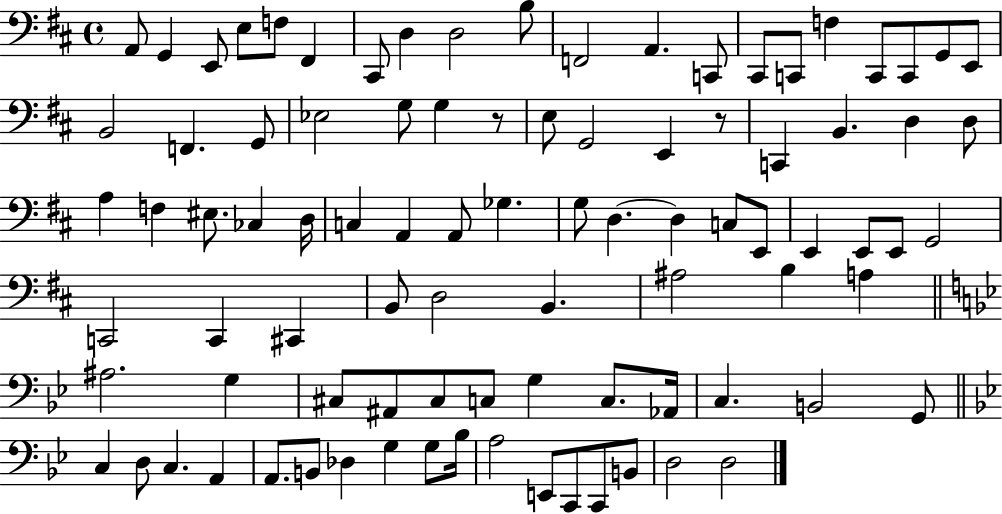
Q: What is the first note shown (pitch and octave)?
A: A2